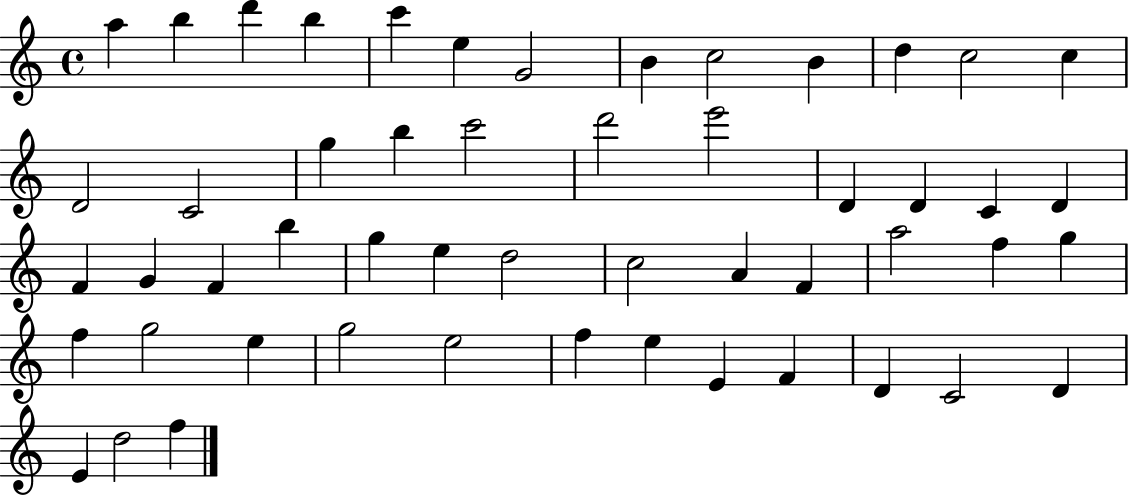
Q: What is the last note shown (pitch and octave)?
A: F5